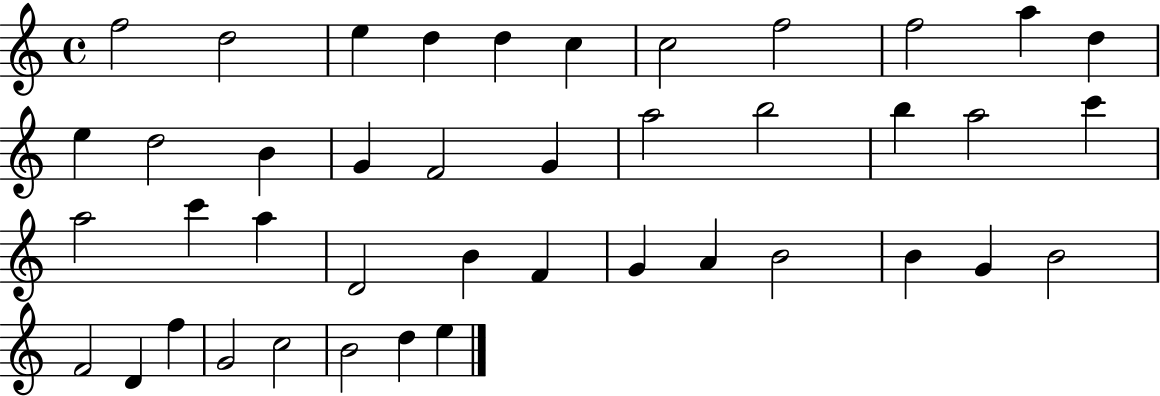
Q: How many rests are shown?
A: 0